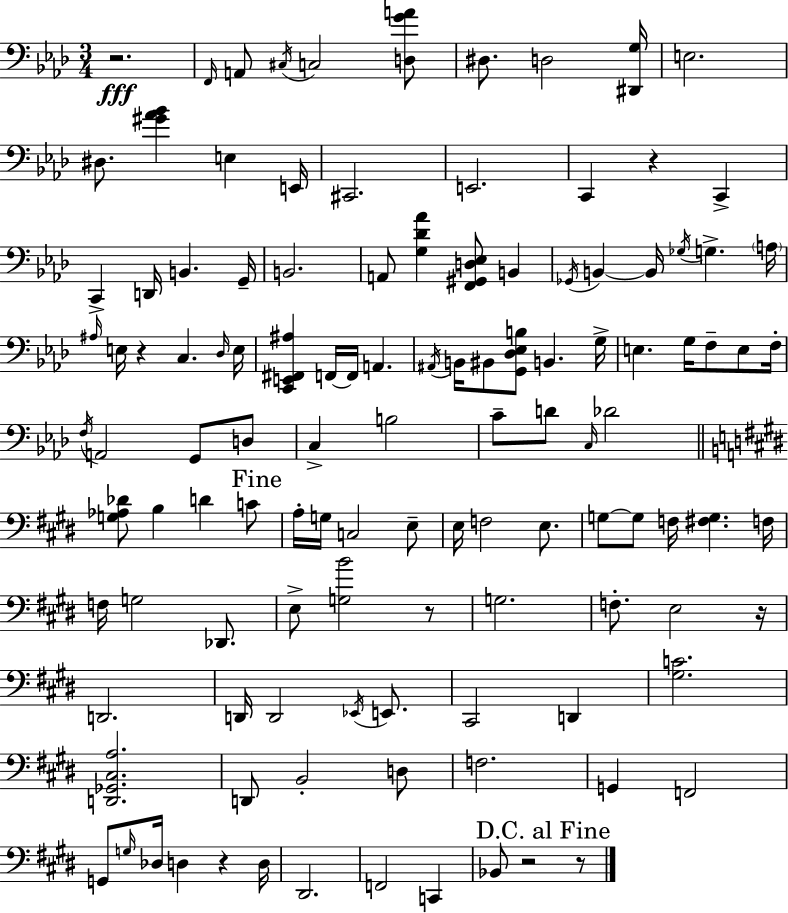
{
  \clef bass
  \numericTimeSignature
  \time 3/4
  \key f \minor
  r2.\fff | \grace { f,16 } a,8 \acciaccatura { cis16 } c2 <d g' a'>8 | dis8. d2 <dis, g>16 | e2. | \break dis8. <gis' aes' bes'>4 e4 e,16 | cis,2. | e,2. | c,4 r4 c,4-> | \break c,4-> d,16 b,4. g,16-- | b,2. | a,8 <g des' aes'>4 <f, gis, d ees>8 b,4 | \acciaccatura { ges,16 } b,4~ b,16 \acciaccatura { ges16 } g4.-> \parenthesize a16 | \break \grace { ais16 } e16 r4 c4. \grace { des16 } e16 | <c, e, fis, ais>4 f,16~ f,16 a,4. | \acciaccatura { ais,16 } b,16 bis,8 <g, des ees b>8 b,4. g16-> | e4. g16 f8-- e8 f16-. | \break \acciaccatura { f16 } a,2 g,8 d8 | c4-> b2 | c'8-- d'8 \grace { c16 } des'2 | \bar "||" \break \key e \major <g aes des'>8 b4 d'4 c'8 | \once \override Score.RehearsalMark.break-visibility = #begin-of-line-invisible \once \override Score.RehearsalMark.self-alignment-X = #RIGHT \mark "Fine" a16-. g16 c2 e8-- | e16 f2 e8. | g8~ g8 f16 <fis g>4. f16 | \break f16 g2 des,8. | e8-> <g b'>2 r8 | g2. | f8.-. e2 r16 | \break d,2. | d,16 d,2 \acciaccatura { ees,16 } e,8. | cis,2 d,4 | <gis c'>2. | \break <d, ges, cis a>2. | d,8 b,2-. d8 | f2. | g,4 f,2 | \break g,8 \grace { g16 } des16 d4 r4 d16 | dis,2. | f,2 c,4 | bes,8 r2 r8 | \break \once \override Score.RehearsalMark.break-visibility = #begin-of-line-invisible \once \override Score.RehearsalMark.self-alignment-X = #RIGHT \mark "D.C. al Fine" \bar "|."
}